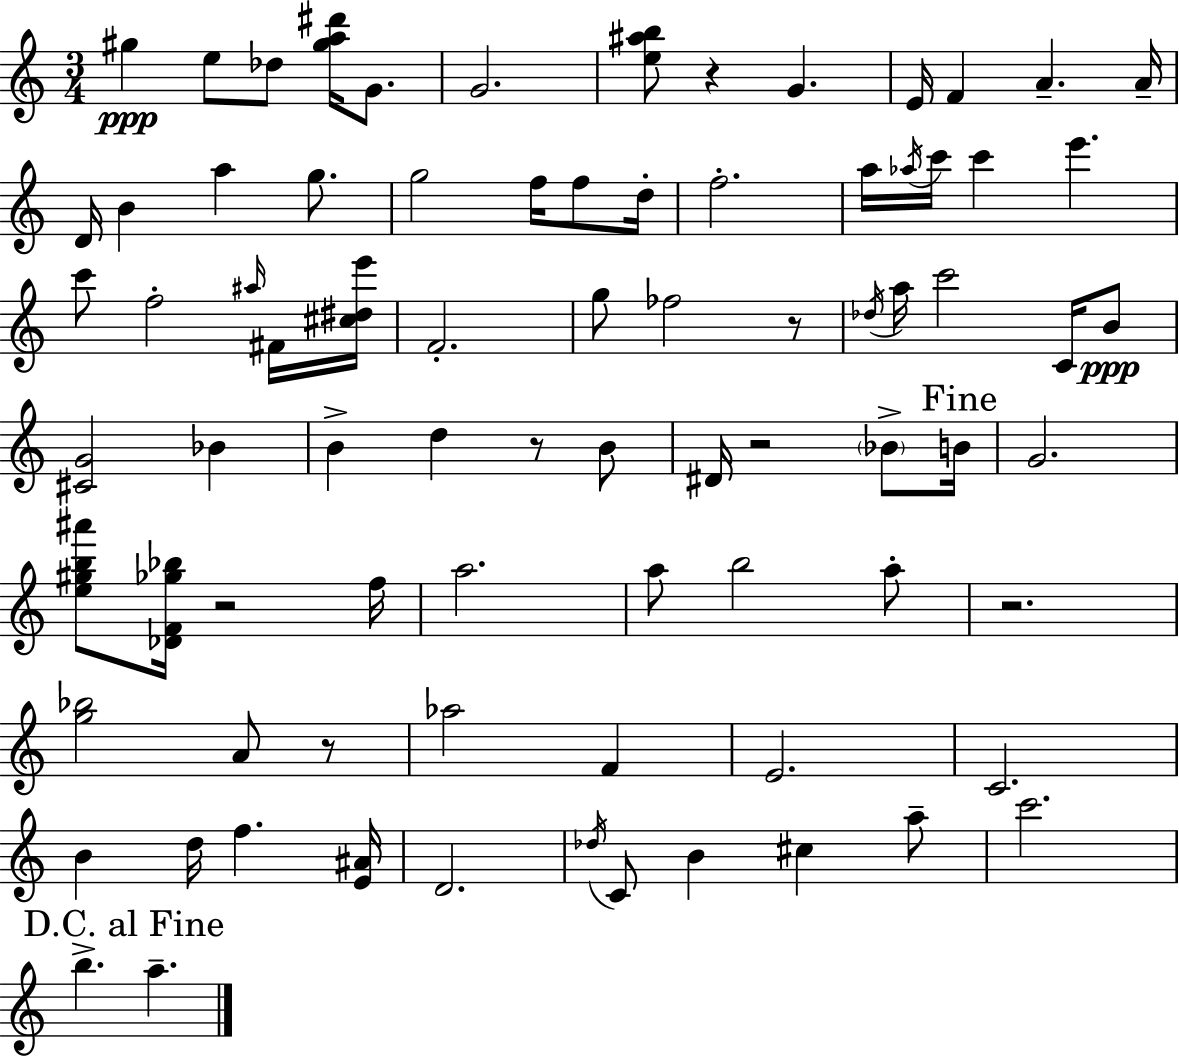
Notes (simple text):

G#5/q E5/e Db5/e [G#5,A5,D#6]/s G4/e. G4/h. [E5,A#5,B5]/e R/q G4/q. E4/s F4/q A4/q. A4/s D4/s B4/q A5/q G5/e. G5/h F5/s F5/e D5/s F5/h. A5/s {Ab5/s} C6/s C6/q E6/q. C6/e F5/h {A#5/s} F#4/s [C#5,D#5,E6]/s F4/h. G5/e Fb5/h R/e {Db5/s} A5/s C6/h C4/s B4/e [C#4,G4]/h Bb4/q B4/q D5/q R/e B4/e D#4/s R/h Bb4/e B4/s G4/h. [E5,G#5,B5,A#6]/e [Db4,F4,Gb5,Bb5]/s R/h F5/s A5/h. A5/e B5/h A5/e R/h. [G5,Bb5]/h A4/e R/e Ab5/h F4/q E4/h. C4/h. B4/q D5/s F5/q. [E4,A#4]/s D4/h. {Db5/s} C4/e B4/q C#5/q A5/e C6/h. B5/q. A5/q.